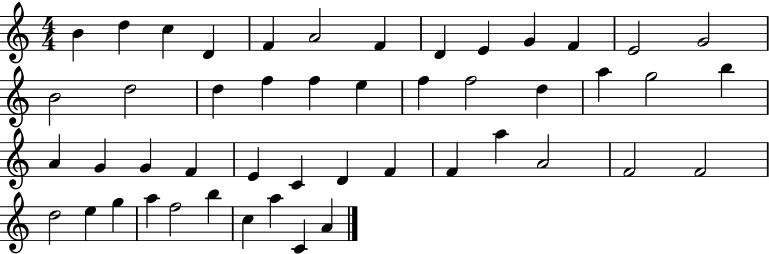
B4/q D5/q C5/q D4/q F4/q A4/h F4/q D4/q E4/q G4/q F4/q E4/h G4/h B4/h D5/h D5/q F5/q F5/q E5/q F5/q F5/h D5/q A5/q G5/h B5/q A4/q G4/q G4/q F4/q E4/q C4/q D4/q F4/q F4/q A5/q A4/h F4/h F4/h D5/h E5/q G5/q A5/q F5/h B5/q C5/q A5/q C4/q A4/q